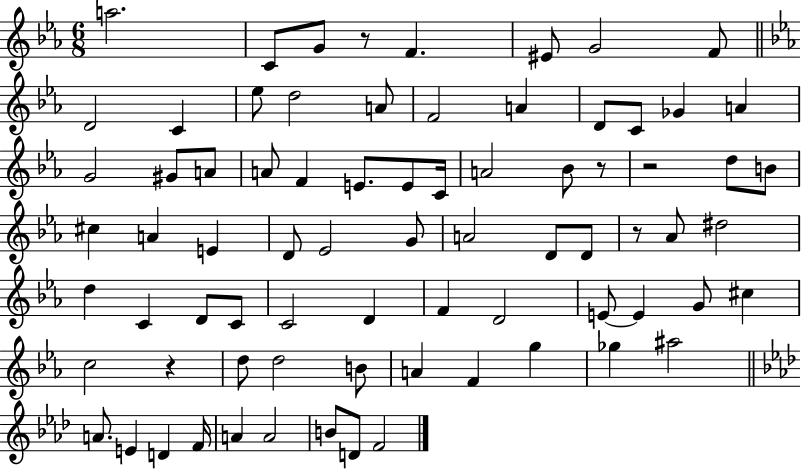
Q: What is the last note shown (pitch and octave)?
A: F4